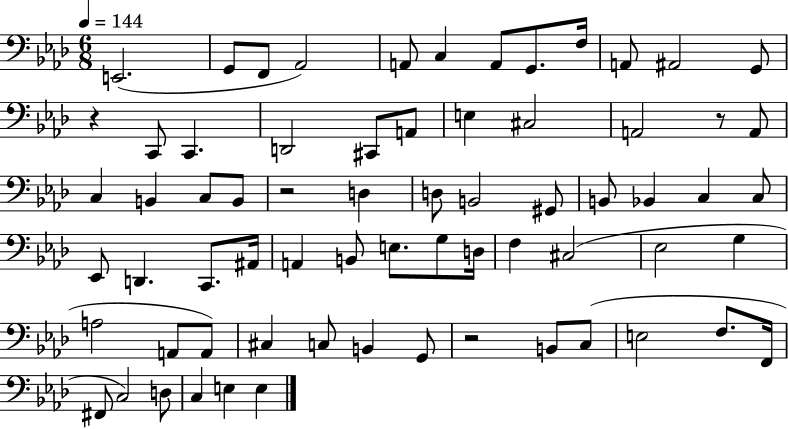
X:1
T:
M:6/8
L:1/8
Q:1/4=144
K:Ab clef=bass
(=E,,6 | G,, F,, A,,4) | =A,, C,2 =A,, G,,3/2 F,/2 | =A,, ^A,,4 G,, |
z2 C,, C,,3 | =D,,4 ^C,, =A,, | =E,2 ^C,4 | =A,,4 z =A,, |
C,2 =B,,2 C, =B,, | z4 =D,2 | =D, =B,,4 ^G,, | =B,, _B,,2 C,2 C, |
E,, =D,,3 C,,3/2 ^A,,/2 | =A,,2 =B,, =E,3/2 G, =D,/2 | F,2 (^C,4 | E,4 G,2 |
=A,4 =A,, =A,,) | ^C,2 =C, =B,,2 G,, | z4 =B,, (C, | =E,4 F,3/2 F,,/2 |
^F,, C,4) =D, | C,2 =E,2 =E,2 |]